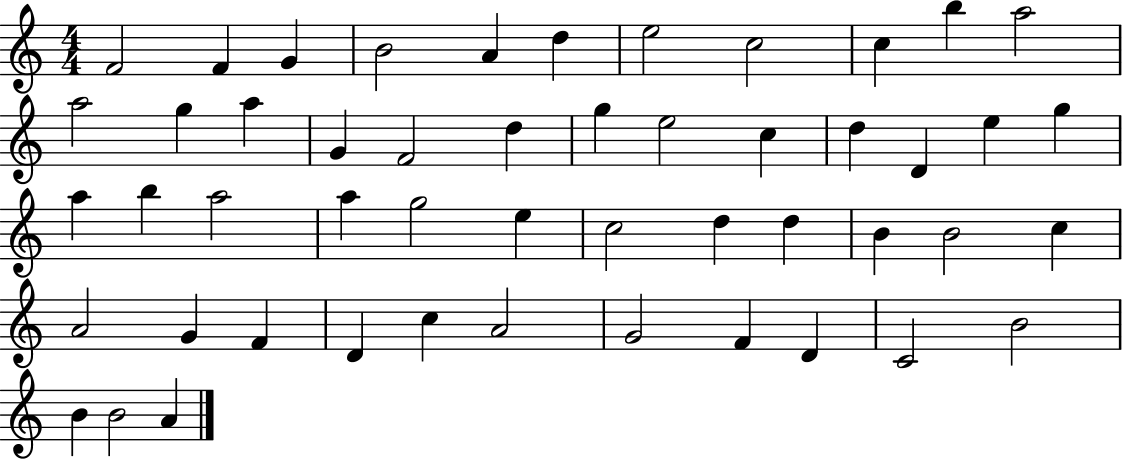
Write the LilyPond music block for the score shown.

{
  \clef treble
  \numericTimeSignature
  \time 4/4
  \key c \major
  f'2 f'4 g'4 | b'2 a'4 d''4 | e''2 c''2 | c''4 b''4 a''2 | \break a''2 g''4 a''4 | g'4 f'2 d''4 | g''4 e''2 c''4 | d''4 d'4 e''4 g''4 | \break a''4 b''4 a''2 | a''4 g''2 e''4 | c''2 d''4 d''4 | b'4 b'2 c''4 | \break a'2 g'4 f'4 | d'4 c''4 a'2 | g'2 f'4 d'4 | c'2 b'2 | \break b'4 b'2 a'4 | \bar "|."
}